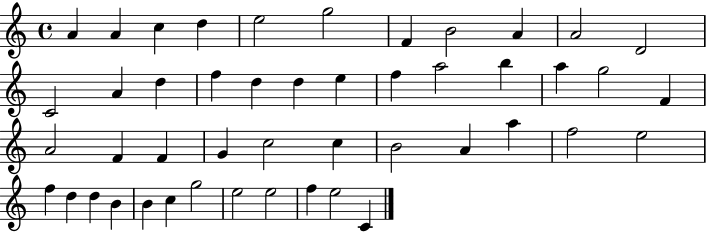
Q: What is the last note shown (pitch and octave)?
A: C4